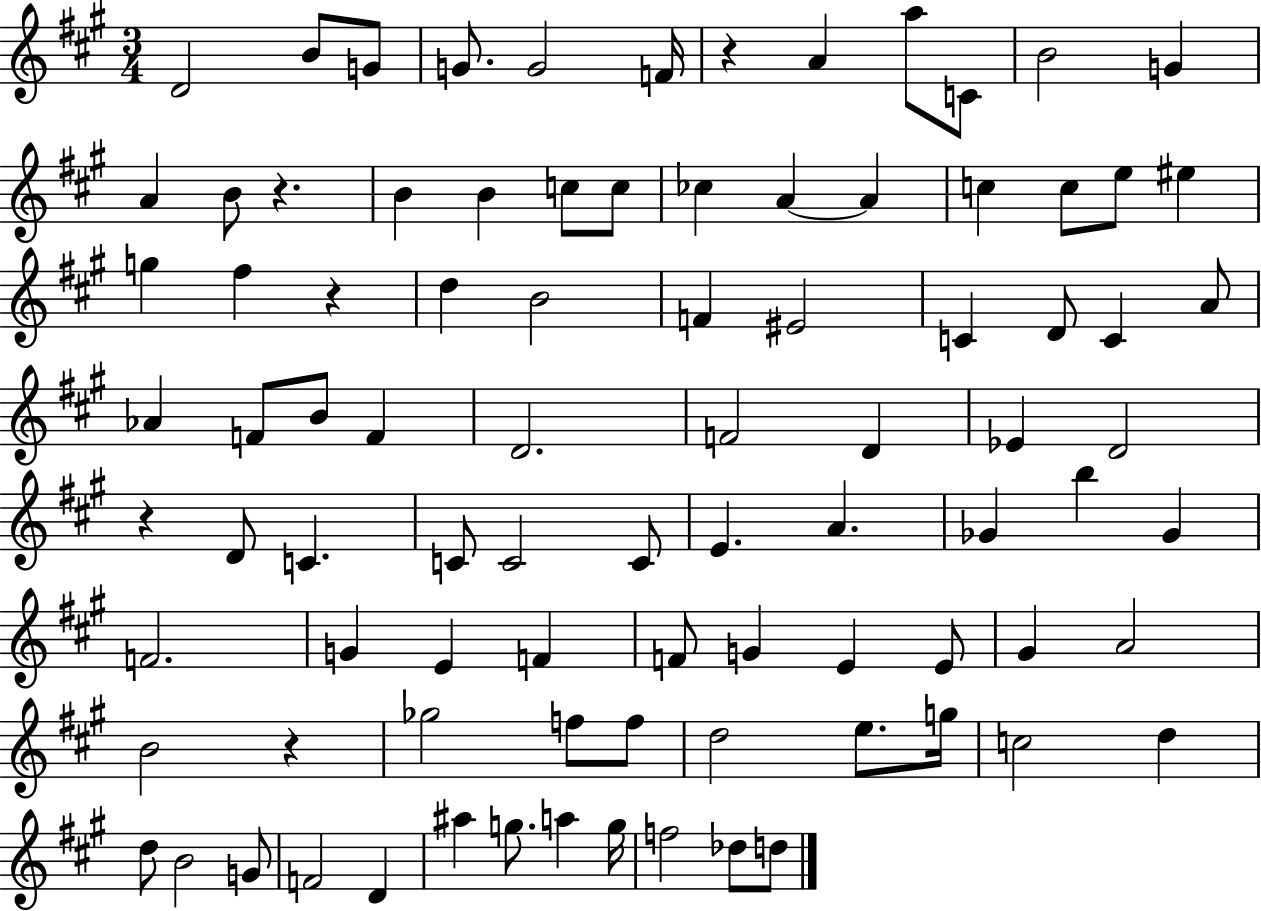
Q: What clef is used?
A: treble